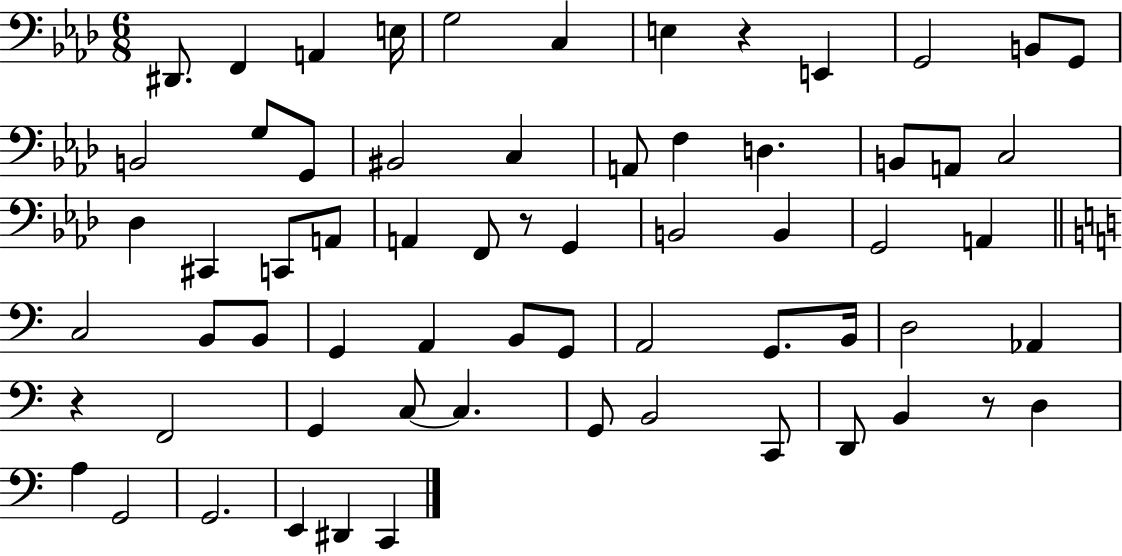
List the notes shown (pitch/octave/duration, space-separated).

D#2/e. F2/q A2/q E3/s G3/h C3/q E3/q R/q E2/q G2/h B2/e G2/e B2/h G3/e G2/e B#2/h C3/q A2/e F3/q D3/q. B2/e A2/e C3/h Db3/q C#2/q C2/e A2/e A2/q F2/e R/e G2/q B2/h B2/q G2/h A2/q C3/h B2/e B2/e G2/q A2/q B2/e G2/e A2/h G2/e. B2/s D3/h Ab2/q R/q F2/h G2/q C3/e C3/q. G2/e B2/h C2/e D2/e B2/q R/e D3/q A3/q G2/h G2/h. E2/q D#2/q C2/q